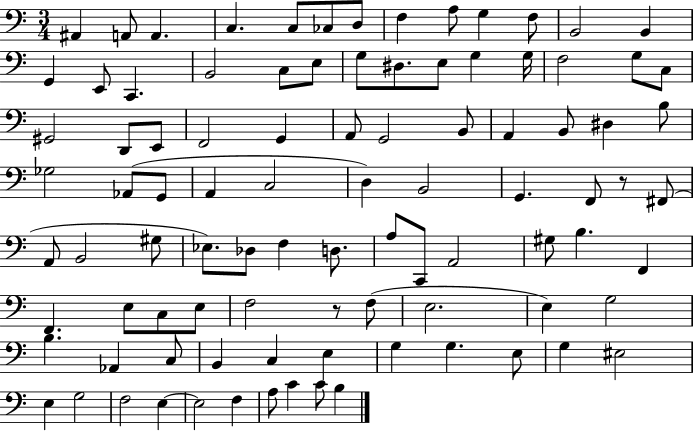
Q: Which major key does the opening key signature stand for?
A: C major